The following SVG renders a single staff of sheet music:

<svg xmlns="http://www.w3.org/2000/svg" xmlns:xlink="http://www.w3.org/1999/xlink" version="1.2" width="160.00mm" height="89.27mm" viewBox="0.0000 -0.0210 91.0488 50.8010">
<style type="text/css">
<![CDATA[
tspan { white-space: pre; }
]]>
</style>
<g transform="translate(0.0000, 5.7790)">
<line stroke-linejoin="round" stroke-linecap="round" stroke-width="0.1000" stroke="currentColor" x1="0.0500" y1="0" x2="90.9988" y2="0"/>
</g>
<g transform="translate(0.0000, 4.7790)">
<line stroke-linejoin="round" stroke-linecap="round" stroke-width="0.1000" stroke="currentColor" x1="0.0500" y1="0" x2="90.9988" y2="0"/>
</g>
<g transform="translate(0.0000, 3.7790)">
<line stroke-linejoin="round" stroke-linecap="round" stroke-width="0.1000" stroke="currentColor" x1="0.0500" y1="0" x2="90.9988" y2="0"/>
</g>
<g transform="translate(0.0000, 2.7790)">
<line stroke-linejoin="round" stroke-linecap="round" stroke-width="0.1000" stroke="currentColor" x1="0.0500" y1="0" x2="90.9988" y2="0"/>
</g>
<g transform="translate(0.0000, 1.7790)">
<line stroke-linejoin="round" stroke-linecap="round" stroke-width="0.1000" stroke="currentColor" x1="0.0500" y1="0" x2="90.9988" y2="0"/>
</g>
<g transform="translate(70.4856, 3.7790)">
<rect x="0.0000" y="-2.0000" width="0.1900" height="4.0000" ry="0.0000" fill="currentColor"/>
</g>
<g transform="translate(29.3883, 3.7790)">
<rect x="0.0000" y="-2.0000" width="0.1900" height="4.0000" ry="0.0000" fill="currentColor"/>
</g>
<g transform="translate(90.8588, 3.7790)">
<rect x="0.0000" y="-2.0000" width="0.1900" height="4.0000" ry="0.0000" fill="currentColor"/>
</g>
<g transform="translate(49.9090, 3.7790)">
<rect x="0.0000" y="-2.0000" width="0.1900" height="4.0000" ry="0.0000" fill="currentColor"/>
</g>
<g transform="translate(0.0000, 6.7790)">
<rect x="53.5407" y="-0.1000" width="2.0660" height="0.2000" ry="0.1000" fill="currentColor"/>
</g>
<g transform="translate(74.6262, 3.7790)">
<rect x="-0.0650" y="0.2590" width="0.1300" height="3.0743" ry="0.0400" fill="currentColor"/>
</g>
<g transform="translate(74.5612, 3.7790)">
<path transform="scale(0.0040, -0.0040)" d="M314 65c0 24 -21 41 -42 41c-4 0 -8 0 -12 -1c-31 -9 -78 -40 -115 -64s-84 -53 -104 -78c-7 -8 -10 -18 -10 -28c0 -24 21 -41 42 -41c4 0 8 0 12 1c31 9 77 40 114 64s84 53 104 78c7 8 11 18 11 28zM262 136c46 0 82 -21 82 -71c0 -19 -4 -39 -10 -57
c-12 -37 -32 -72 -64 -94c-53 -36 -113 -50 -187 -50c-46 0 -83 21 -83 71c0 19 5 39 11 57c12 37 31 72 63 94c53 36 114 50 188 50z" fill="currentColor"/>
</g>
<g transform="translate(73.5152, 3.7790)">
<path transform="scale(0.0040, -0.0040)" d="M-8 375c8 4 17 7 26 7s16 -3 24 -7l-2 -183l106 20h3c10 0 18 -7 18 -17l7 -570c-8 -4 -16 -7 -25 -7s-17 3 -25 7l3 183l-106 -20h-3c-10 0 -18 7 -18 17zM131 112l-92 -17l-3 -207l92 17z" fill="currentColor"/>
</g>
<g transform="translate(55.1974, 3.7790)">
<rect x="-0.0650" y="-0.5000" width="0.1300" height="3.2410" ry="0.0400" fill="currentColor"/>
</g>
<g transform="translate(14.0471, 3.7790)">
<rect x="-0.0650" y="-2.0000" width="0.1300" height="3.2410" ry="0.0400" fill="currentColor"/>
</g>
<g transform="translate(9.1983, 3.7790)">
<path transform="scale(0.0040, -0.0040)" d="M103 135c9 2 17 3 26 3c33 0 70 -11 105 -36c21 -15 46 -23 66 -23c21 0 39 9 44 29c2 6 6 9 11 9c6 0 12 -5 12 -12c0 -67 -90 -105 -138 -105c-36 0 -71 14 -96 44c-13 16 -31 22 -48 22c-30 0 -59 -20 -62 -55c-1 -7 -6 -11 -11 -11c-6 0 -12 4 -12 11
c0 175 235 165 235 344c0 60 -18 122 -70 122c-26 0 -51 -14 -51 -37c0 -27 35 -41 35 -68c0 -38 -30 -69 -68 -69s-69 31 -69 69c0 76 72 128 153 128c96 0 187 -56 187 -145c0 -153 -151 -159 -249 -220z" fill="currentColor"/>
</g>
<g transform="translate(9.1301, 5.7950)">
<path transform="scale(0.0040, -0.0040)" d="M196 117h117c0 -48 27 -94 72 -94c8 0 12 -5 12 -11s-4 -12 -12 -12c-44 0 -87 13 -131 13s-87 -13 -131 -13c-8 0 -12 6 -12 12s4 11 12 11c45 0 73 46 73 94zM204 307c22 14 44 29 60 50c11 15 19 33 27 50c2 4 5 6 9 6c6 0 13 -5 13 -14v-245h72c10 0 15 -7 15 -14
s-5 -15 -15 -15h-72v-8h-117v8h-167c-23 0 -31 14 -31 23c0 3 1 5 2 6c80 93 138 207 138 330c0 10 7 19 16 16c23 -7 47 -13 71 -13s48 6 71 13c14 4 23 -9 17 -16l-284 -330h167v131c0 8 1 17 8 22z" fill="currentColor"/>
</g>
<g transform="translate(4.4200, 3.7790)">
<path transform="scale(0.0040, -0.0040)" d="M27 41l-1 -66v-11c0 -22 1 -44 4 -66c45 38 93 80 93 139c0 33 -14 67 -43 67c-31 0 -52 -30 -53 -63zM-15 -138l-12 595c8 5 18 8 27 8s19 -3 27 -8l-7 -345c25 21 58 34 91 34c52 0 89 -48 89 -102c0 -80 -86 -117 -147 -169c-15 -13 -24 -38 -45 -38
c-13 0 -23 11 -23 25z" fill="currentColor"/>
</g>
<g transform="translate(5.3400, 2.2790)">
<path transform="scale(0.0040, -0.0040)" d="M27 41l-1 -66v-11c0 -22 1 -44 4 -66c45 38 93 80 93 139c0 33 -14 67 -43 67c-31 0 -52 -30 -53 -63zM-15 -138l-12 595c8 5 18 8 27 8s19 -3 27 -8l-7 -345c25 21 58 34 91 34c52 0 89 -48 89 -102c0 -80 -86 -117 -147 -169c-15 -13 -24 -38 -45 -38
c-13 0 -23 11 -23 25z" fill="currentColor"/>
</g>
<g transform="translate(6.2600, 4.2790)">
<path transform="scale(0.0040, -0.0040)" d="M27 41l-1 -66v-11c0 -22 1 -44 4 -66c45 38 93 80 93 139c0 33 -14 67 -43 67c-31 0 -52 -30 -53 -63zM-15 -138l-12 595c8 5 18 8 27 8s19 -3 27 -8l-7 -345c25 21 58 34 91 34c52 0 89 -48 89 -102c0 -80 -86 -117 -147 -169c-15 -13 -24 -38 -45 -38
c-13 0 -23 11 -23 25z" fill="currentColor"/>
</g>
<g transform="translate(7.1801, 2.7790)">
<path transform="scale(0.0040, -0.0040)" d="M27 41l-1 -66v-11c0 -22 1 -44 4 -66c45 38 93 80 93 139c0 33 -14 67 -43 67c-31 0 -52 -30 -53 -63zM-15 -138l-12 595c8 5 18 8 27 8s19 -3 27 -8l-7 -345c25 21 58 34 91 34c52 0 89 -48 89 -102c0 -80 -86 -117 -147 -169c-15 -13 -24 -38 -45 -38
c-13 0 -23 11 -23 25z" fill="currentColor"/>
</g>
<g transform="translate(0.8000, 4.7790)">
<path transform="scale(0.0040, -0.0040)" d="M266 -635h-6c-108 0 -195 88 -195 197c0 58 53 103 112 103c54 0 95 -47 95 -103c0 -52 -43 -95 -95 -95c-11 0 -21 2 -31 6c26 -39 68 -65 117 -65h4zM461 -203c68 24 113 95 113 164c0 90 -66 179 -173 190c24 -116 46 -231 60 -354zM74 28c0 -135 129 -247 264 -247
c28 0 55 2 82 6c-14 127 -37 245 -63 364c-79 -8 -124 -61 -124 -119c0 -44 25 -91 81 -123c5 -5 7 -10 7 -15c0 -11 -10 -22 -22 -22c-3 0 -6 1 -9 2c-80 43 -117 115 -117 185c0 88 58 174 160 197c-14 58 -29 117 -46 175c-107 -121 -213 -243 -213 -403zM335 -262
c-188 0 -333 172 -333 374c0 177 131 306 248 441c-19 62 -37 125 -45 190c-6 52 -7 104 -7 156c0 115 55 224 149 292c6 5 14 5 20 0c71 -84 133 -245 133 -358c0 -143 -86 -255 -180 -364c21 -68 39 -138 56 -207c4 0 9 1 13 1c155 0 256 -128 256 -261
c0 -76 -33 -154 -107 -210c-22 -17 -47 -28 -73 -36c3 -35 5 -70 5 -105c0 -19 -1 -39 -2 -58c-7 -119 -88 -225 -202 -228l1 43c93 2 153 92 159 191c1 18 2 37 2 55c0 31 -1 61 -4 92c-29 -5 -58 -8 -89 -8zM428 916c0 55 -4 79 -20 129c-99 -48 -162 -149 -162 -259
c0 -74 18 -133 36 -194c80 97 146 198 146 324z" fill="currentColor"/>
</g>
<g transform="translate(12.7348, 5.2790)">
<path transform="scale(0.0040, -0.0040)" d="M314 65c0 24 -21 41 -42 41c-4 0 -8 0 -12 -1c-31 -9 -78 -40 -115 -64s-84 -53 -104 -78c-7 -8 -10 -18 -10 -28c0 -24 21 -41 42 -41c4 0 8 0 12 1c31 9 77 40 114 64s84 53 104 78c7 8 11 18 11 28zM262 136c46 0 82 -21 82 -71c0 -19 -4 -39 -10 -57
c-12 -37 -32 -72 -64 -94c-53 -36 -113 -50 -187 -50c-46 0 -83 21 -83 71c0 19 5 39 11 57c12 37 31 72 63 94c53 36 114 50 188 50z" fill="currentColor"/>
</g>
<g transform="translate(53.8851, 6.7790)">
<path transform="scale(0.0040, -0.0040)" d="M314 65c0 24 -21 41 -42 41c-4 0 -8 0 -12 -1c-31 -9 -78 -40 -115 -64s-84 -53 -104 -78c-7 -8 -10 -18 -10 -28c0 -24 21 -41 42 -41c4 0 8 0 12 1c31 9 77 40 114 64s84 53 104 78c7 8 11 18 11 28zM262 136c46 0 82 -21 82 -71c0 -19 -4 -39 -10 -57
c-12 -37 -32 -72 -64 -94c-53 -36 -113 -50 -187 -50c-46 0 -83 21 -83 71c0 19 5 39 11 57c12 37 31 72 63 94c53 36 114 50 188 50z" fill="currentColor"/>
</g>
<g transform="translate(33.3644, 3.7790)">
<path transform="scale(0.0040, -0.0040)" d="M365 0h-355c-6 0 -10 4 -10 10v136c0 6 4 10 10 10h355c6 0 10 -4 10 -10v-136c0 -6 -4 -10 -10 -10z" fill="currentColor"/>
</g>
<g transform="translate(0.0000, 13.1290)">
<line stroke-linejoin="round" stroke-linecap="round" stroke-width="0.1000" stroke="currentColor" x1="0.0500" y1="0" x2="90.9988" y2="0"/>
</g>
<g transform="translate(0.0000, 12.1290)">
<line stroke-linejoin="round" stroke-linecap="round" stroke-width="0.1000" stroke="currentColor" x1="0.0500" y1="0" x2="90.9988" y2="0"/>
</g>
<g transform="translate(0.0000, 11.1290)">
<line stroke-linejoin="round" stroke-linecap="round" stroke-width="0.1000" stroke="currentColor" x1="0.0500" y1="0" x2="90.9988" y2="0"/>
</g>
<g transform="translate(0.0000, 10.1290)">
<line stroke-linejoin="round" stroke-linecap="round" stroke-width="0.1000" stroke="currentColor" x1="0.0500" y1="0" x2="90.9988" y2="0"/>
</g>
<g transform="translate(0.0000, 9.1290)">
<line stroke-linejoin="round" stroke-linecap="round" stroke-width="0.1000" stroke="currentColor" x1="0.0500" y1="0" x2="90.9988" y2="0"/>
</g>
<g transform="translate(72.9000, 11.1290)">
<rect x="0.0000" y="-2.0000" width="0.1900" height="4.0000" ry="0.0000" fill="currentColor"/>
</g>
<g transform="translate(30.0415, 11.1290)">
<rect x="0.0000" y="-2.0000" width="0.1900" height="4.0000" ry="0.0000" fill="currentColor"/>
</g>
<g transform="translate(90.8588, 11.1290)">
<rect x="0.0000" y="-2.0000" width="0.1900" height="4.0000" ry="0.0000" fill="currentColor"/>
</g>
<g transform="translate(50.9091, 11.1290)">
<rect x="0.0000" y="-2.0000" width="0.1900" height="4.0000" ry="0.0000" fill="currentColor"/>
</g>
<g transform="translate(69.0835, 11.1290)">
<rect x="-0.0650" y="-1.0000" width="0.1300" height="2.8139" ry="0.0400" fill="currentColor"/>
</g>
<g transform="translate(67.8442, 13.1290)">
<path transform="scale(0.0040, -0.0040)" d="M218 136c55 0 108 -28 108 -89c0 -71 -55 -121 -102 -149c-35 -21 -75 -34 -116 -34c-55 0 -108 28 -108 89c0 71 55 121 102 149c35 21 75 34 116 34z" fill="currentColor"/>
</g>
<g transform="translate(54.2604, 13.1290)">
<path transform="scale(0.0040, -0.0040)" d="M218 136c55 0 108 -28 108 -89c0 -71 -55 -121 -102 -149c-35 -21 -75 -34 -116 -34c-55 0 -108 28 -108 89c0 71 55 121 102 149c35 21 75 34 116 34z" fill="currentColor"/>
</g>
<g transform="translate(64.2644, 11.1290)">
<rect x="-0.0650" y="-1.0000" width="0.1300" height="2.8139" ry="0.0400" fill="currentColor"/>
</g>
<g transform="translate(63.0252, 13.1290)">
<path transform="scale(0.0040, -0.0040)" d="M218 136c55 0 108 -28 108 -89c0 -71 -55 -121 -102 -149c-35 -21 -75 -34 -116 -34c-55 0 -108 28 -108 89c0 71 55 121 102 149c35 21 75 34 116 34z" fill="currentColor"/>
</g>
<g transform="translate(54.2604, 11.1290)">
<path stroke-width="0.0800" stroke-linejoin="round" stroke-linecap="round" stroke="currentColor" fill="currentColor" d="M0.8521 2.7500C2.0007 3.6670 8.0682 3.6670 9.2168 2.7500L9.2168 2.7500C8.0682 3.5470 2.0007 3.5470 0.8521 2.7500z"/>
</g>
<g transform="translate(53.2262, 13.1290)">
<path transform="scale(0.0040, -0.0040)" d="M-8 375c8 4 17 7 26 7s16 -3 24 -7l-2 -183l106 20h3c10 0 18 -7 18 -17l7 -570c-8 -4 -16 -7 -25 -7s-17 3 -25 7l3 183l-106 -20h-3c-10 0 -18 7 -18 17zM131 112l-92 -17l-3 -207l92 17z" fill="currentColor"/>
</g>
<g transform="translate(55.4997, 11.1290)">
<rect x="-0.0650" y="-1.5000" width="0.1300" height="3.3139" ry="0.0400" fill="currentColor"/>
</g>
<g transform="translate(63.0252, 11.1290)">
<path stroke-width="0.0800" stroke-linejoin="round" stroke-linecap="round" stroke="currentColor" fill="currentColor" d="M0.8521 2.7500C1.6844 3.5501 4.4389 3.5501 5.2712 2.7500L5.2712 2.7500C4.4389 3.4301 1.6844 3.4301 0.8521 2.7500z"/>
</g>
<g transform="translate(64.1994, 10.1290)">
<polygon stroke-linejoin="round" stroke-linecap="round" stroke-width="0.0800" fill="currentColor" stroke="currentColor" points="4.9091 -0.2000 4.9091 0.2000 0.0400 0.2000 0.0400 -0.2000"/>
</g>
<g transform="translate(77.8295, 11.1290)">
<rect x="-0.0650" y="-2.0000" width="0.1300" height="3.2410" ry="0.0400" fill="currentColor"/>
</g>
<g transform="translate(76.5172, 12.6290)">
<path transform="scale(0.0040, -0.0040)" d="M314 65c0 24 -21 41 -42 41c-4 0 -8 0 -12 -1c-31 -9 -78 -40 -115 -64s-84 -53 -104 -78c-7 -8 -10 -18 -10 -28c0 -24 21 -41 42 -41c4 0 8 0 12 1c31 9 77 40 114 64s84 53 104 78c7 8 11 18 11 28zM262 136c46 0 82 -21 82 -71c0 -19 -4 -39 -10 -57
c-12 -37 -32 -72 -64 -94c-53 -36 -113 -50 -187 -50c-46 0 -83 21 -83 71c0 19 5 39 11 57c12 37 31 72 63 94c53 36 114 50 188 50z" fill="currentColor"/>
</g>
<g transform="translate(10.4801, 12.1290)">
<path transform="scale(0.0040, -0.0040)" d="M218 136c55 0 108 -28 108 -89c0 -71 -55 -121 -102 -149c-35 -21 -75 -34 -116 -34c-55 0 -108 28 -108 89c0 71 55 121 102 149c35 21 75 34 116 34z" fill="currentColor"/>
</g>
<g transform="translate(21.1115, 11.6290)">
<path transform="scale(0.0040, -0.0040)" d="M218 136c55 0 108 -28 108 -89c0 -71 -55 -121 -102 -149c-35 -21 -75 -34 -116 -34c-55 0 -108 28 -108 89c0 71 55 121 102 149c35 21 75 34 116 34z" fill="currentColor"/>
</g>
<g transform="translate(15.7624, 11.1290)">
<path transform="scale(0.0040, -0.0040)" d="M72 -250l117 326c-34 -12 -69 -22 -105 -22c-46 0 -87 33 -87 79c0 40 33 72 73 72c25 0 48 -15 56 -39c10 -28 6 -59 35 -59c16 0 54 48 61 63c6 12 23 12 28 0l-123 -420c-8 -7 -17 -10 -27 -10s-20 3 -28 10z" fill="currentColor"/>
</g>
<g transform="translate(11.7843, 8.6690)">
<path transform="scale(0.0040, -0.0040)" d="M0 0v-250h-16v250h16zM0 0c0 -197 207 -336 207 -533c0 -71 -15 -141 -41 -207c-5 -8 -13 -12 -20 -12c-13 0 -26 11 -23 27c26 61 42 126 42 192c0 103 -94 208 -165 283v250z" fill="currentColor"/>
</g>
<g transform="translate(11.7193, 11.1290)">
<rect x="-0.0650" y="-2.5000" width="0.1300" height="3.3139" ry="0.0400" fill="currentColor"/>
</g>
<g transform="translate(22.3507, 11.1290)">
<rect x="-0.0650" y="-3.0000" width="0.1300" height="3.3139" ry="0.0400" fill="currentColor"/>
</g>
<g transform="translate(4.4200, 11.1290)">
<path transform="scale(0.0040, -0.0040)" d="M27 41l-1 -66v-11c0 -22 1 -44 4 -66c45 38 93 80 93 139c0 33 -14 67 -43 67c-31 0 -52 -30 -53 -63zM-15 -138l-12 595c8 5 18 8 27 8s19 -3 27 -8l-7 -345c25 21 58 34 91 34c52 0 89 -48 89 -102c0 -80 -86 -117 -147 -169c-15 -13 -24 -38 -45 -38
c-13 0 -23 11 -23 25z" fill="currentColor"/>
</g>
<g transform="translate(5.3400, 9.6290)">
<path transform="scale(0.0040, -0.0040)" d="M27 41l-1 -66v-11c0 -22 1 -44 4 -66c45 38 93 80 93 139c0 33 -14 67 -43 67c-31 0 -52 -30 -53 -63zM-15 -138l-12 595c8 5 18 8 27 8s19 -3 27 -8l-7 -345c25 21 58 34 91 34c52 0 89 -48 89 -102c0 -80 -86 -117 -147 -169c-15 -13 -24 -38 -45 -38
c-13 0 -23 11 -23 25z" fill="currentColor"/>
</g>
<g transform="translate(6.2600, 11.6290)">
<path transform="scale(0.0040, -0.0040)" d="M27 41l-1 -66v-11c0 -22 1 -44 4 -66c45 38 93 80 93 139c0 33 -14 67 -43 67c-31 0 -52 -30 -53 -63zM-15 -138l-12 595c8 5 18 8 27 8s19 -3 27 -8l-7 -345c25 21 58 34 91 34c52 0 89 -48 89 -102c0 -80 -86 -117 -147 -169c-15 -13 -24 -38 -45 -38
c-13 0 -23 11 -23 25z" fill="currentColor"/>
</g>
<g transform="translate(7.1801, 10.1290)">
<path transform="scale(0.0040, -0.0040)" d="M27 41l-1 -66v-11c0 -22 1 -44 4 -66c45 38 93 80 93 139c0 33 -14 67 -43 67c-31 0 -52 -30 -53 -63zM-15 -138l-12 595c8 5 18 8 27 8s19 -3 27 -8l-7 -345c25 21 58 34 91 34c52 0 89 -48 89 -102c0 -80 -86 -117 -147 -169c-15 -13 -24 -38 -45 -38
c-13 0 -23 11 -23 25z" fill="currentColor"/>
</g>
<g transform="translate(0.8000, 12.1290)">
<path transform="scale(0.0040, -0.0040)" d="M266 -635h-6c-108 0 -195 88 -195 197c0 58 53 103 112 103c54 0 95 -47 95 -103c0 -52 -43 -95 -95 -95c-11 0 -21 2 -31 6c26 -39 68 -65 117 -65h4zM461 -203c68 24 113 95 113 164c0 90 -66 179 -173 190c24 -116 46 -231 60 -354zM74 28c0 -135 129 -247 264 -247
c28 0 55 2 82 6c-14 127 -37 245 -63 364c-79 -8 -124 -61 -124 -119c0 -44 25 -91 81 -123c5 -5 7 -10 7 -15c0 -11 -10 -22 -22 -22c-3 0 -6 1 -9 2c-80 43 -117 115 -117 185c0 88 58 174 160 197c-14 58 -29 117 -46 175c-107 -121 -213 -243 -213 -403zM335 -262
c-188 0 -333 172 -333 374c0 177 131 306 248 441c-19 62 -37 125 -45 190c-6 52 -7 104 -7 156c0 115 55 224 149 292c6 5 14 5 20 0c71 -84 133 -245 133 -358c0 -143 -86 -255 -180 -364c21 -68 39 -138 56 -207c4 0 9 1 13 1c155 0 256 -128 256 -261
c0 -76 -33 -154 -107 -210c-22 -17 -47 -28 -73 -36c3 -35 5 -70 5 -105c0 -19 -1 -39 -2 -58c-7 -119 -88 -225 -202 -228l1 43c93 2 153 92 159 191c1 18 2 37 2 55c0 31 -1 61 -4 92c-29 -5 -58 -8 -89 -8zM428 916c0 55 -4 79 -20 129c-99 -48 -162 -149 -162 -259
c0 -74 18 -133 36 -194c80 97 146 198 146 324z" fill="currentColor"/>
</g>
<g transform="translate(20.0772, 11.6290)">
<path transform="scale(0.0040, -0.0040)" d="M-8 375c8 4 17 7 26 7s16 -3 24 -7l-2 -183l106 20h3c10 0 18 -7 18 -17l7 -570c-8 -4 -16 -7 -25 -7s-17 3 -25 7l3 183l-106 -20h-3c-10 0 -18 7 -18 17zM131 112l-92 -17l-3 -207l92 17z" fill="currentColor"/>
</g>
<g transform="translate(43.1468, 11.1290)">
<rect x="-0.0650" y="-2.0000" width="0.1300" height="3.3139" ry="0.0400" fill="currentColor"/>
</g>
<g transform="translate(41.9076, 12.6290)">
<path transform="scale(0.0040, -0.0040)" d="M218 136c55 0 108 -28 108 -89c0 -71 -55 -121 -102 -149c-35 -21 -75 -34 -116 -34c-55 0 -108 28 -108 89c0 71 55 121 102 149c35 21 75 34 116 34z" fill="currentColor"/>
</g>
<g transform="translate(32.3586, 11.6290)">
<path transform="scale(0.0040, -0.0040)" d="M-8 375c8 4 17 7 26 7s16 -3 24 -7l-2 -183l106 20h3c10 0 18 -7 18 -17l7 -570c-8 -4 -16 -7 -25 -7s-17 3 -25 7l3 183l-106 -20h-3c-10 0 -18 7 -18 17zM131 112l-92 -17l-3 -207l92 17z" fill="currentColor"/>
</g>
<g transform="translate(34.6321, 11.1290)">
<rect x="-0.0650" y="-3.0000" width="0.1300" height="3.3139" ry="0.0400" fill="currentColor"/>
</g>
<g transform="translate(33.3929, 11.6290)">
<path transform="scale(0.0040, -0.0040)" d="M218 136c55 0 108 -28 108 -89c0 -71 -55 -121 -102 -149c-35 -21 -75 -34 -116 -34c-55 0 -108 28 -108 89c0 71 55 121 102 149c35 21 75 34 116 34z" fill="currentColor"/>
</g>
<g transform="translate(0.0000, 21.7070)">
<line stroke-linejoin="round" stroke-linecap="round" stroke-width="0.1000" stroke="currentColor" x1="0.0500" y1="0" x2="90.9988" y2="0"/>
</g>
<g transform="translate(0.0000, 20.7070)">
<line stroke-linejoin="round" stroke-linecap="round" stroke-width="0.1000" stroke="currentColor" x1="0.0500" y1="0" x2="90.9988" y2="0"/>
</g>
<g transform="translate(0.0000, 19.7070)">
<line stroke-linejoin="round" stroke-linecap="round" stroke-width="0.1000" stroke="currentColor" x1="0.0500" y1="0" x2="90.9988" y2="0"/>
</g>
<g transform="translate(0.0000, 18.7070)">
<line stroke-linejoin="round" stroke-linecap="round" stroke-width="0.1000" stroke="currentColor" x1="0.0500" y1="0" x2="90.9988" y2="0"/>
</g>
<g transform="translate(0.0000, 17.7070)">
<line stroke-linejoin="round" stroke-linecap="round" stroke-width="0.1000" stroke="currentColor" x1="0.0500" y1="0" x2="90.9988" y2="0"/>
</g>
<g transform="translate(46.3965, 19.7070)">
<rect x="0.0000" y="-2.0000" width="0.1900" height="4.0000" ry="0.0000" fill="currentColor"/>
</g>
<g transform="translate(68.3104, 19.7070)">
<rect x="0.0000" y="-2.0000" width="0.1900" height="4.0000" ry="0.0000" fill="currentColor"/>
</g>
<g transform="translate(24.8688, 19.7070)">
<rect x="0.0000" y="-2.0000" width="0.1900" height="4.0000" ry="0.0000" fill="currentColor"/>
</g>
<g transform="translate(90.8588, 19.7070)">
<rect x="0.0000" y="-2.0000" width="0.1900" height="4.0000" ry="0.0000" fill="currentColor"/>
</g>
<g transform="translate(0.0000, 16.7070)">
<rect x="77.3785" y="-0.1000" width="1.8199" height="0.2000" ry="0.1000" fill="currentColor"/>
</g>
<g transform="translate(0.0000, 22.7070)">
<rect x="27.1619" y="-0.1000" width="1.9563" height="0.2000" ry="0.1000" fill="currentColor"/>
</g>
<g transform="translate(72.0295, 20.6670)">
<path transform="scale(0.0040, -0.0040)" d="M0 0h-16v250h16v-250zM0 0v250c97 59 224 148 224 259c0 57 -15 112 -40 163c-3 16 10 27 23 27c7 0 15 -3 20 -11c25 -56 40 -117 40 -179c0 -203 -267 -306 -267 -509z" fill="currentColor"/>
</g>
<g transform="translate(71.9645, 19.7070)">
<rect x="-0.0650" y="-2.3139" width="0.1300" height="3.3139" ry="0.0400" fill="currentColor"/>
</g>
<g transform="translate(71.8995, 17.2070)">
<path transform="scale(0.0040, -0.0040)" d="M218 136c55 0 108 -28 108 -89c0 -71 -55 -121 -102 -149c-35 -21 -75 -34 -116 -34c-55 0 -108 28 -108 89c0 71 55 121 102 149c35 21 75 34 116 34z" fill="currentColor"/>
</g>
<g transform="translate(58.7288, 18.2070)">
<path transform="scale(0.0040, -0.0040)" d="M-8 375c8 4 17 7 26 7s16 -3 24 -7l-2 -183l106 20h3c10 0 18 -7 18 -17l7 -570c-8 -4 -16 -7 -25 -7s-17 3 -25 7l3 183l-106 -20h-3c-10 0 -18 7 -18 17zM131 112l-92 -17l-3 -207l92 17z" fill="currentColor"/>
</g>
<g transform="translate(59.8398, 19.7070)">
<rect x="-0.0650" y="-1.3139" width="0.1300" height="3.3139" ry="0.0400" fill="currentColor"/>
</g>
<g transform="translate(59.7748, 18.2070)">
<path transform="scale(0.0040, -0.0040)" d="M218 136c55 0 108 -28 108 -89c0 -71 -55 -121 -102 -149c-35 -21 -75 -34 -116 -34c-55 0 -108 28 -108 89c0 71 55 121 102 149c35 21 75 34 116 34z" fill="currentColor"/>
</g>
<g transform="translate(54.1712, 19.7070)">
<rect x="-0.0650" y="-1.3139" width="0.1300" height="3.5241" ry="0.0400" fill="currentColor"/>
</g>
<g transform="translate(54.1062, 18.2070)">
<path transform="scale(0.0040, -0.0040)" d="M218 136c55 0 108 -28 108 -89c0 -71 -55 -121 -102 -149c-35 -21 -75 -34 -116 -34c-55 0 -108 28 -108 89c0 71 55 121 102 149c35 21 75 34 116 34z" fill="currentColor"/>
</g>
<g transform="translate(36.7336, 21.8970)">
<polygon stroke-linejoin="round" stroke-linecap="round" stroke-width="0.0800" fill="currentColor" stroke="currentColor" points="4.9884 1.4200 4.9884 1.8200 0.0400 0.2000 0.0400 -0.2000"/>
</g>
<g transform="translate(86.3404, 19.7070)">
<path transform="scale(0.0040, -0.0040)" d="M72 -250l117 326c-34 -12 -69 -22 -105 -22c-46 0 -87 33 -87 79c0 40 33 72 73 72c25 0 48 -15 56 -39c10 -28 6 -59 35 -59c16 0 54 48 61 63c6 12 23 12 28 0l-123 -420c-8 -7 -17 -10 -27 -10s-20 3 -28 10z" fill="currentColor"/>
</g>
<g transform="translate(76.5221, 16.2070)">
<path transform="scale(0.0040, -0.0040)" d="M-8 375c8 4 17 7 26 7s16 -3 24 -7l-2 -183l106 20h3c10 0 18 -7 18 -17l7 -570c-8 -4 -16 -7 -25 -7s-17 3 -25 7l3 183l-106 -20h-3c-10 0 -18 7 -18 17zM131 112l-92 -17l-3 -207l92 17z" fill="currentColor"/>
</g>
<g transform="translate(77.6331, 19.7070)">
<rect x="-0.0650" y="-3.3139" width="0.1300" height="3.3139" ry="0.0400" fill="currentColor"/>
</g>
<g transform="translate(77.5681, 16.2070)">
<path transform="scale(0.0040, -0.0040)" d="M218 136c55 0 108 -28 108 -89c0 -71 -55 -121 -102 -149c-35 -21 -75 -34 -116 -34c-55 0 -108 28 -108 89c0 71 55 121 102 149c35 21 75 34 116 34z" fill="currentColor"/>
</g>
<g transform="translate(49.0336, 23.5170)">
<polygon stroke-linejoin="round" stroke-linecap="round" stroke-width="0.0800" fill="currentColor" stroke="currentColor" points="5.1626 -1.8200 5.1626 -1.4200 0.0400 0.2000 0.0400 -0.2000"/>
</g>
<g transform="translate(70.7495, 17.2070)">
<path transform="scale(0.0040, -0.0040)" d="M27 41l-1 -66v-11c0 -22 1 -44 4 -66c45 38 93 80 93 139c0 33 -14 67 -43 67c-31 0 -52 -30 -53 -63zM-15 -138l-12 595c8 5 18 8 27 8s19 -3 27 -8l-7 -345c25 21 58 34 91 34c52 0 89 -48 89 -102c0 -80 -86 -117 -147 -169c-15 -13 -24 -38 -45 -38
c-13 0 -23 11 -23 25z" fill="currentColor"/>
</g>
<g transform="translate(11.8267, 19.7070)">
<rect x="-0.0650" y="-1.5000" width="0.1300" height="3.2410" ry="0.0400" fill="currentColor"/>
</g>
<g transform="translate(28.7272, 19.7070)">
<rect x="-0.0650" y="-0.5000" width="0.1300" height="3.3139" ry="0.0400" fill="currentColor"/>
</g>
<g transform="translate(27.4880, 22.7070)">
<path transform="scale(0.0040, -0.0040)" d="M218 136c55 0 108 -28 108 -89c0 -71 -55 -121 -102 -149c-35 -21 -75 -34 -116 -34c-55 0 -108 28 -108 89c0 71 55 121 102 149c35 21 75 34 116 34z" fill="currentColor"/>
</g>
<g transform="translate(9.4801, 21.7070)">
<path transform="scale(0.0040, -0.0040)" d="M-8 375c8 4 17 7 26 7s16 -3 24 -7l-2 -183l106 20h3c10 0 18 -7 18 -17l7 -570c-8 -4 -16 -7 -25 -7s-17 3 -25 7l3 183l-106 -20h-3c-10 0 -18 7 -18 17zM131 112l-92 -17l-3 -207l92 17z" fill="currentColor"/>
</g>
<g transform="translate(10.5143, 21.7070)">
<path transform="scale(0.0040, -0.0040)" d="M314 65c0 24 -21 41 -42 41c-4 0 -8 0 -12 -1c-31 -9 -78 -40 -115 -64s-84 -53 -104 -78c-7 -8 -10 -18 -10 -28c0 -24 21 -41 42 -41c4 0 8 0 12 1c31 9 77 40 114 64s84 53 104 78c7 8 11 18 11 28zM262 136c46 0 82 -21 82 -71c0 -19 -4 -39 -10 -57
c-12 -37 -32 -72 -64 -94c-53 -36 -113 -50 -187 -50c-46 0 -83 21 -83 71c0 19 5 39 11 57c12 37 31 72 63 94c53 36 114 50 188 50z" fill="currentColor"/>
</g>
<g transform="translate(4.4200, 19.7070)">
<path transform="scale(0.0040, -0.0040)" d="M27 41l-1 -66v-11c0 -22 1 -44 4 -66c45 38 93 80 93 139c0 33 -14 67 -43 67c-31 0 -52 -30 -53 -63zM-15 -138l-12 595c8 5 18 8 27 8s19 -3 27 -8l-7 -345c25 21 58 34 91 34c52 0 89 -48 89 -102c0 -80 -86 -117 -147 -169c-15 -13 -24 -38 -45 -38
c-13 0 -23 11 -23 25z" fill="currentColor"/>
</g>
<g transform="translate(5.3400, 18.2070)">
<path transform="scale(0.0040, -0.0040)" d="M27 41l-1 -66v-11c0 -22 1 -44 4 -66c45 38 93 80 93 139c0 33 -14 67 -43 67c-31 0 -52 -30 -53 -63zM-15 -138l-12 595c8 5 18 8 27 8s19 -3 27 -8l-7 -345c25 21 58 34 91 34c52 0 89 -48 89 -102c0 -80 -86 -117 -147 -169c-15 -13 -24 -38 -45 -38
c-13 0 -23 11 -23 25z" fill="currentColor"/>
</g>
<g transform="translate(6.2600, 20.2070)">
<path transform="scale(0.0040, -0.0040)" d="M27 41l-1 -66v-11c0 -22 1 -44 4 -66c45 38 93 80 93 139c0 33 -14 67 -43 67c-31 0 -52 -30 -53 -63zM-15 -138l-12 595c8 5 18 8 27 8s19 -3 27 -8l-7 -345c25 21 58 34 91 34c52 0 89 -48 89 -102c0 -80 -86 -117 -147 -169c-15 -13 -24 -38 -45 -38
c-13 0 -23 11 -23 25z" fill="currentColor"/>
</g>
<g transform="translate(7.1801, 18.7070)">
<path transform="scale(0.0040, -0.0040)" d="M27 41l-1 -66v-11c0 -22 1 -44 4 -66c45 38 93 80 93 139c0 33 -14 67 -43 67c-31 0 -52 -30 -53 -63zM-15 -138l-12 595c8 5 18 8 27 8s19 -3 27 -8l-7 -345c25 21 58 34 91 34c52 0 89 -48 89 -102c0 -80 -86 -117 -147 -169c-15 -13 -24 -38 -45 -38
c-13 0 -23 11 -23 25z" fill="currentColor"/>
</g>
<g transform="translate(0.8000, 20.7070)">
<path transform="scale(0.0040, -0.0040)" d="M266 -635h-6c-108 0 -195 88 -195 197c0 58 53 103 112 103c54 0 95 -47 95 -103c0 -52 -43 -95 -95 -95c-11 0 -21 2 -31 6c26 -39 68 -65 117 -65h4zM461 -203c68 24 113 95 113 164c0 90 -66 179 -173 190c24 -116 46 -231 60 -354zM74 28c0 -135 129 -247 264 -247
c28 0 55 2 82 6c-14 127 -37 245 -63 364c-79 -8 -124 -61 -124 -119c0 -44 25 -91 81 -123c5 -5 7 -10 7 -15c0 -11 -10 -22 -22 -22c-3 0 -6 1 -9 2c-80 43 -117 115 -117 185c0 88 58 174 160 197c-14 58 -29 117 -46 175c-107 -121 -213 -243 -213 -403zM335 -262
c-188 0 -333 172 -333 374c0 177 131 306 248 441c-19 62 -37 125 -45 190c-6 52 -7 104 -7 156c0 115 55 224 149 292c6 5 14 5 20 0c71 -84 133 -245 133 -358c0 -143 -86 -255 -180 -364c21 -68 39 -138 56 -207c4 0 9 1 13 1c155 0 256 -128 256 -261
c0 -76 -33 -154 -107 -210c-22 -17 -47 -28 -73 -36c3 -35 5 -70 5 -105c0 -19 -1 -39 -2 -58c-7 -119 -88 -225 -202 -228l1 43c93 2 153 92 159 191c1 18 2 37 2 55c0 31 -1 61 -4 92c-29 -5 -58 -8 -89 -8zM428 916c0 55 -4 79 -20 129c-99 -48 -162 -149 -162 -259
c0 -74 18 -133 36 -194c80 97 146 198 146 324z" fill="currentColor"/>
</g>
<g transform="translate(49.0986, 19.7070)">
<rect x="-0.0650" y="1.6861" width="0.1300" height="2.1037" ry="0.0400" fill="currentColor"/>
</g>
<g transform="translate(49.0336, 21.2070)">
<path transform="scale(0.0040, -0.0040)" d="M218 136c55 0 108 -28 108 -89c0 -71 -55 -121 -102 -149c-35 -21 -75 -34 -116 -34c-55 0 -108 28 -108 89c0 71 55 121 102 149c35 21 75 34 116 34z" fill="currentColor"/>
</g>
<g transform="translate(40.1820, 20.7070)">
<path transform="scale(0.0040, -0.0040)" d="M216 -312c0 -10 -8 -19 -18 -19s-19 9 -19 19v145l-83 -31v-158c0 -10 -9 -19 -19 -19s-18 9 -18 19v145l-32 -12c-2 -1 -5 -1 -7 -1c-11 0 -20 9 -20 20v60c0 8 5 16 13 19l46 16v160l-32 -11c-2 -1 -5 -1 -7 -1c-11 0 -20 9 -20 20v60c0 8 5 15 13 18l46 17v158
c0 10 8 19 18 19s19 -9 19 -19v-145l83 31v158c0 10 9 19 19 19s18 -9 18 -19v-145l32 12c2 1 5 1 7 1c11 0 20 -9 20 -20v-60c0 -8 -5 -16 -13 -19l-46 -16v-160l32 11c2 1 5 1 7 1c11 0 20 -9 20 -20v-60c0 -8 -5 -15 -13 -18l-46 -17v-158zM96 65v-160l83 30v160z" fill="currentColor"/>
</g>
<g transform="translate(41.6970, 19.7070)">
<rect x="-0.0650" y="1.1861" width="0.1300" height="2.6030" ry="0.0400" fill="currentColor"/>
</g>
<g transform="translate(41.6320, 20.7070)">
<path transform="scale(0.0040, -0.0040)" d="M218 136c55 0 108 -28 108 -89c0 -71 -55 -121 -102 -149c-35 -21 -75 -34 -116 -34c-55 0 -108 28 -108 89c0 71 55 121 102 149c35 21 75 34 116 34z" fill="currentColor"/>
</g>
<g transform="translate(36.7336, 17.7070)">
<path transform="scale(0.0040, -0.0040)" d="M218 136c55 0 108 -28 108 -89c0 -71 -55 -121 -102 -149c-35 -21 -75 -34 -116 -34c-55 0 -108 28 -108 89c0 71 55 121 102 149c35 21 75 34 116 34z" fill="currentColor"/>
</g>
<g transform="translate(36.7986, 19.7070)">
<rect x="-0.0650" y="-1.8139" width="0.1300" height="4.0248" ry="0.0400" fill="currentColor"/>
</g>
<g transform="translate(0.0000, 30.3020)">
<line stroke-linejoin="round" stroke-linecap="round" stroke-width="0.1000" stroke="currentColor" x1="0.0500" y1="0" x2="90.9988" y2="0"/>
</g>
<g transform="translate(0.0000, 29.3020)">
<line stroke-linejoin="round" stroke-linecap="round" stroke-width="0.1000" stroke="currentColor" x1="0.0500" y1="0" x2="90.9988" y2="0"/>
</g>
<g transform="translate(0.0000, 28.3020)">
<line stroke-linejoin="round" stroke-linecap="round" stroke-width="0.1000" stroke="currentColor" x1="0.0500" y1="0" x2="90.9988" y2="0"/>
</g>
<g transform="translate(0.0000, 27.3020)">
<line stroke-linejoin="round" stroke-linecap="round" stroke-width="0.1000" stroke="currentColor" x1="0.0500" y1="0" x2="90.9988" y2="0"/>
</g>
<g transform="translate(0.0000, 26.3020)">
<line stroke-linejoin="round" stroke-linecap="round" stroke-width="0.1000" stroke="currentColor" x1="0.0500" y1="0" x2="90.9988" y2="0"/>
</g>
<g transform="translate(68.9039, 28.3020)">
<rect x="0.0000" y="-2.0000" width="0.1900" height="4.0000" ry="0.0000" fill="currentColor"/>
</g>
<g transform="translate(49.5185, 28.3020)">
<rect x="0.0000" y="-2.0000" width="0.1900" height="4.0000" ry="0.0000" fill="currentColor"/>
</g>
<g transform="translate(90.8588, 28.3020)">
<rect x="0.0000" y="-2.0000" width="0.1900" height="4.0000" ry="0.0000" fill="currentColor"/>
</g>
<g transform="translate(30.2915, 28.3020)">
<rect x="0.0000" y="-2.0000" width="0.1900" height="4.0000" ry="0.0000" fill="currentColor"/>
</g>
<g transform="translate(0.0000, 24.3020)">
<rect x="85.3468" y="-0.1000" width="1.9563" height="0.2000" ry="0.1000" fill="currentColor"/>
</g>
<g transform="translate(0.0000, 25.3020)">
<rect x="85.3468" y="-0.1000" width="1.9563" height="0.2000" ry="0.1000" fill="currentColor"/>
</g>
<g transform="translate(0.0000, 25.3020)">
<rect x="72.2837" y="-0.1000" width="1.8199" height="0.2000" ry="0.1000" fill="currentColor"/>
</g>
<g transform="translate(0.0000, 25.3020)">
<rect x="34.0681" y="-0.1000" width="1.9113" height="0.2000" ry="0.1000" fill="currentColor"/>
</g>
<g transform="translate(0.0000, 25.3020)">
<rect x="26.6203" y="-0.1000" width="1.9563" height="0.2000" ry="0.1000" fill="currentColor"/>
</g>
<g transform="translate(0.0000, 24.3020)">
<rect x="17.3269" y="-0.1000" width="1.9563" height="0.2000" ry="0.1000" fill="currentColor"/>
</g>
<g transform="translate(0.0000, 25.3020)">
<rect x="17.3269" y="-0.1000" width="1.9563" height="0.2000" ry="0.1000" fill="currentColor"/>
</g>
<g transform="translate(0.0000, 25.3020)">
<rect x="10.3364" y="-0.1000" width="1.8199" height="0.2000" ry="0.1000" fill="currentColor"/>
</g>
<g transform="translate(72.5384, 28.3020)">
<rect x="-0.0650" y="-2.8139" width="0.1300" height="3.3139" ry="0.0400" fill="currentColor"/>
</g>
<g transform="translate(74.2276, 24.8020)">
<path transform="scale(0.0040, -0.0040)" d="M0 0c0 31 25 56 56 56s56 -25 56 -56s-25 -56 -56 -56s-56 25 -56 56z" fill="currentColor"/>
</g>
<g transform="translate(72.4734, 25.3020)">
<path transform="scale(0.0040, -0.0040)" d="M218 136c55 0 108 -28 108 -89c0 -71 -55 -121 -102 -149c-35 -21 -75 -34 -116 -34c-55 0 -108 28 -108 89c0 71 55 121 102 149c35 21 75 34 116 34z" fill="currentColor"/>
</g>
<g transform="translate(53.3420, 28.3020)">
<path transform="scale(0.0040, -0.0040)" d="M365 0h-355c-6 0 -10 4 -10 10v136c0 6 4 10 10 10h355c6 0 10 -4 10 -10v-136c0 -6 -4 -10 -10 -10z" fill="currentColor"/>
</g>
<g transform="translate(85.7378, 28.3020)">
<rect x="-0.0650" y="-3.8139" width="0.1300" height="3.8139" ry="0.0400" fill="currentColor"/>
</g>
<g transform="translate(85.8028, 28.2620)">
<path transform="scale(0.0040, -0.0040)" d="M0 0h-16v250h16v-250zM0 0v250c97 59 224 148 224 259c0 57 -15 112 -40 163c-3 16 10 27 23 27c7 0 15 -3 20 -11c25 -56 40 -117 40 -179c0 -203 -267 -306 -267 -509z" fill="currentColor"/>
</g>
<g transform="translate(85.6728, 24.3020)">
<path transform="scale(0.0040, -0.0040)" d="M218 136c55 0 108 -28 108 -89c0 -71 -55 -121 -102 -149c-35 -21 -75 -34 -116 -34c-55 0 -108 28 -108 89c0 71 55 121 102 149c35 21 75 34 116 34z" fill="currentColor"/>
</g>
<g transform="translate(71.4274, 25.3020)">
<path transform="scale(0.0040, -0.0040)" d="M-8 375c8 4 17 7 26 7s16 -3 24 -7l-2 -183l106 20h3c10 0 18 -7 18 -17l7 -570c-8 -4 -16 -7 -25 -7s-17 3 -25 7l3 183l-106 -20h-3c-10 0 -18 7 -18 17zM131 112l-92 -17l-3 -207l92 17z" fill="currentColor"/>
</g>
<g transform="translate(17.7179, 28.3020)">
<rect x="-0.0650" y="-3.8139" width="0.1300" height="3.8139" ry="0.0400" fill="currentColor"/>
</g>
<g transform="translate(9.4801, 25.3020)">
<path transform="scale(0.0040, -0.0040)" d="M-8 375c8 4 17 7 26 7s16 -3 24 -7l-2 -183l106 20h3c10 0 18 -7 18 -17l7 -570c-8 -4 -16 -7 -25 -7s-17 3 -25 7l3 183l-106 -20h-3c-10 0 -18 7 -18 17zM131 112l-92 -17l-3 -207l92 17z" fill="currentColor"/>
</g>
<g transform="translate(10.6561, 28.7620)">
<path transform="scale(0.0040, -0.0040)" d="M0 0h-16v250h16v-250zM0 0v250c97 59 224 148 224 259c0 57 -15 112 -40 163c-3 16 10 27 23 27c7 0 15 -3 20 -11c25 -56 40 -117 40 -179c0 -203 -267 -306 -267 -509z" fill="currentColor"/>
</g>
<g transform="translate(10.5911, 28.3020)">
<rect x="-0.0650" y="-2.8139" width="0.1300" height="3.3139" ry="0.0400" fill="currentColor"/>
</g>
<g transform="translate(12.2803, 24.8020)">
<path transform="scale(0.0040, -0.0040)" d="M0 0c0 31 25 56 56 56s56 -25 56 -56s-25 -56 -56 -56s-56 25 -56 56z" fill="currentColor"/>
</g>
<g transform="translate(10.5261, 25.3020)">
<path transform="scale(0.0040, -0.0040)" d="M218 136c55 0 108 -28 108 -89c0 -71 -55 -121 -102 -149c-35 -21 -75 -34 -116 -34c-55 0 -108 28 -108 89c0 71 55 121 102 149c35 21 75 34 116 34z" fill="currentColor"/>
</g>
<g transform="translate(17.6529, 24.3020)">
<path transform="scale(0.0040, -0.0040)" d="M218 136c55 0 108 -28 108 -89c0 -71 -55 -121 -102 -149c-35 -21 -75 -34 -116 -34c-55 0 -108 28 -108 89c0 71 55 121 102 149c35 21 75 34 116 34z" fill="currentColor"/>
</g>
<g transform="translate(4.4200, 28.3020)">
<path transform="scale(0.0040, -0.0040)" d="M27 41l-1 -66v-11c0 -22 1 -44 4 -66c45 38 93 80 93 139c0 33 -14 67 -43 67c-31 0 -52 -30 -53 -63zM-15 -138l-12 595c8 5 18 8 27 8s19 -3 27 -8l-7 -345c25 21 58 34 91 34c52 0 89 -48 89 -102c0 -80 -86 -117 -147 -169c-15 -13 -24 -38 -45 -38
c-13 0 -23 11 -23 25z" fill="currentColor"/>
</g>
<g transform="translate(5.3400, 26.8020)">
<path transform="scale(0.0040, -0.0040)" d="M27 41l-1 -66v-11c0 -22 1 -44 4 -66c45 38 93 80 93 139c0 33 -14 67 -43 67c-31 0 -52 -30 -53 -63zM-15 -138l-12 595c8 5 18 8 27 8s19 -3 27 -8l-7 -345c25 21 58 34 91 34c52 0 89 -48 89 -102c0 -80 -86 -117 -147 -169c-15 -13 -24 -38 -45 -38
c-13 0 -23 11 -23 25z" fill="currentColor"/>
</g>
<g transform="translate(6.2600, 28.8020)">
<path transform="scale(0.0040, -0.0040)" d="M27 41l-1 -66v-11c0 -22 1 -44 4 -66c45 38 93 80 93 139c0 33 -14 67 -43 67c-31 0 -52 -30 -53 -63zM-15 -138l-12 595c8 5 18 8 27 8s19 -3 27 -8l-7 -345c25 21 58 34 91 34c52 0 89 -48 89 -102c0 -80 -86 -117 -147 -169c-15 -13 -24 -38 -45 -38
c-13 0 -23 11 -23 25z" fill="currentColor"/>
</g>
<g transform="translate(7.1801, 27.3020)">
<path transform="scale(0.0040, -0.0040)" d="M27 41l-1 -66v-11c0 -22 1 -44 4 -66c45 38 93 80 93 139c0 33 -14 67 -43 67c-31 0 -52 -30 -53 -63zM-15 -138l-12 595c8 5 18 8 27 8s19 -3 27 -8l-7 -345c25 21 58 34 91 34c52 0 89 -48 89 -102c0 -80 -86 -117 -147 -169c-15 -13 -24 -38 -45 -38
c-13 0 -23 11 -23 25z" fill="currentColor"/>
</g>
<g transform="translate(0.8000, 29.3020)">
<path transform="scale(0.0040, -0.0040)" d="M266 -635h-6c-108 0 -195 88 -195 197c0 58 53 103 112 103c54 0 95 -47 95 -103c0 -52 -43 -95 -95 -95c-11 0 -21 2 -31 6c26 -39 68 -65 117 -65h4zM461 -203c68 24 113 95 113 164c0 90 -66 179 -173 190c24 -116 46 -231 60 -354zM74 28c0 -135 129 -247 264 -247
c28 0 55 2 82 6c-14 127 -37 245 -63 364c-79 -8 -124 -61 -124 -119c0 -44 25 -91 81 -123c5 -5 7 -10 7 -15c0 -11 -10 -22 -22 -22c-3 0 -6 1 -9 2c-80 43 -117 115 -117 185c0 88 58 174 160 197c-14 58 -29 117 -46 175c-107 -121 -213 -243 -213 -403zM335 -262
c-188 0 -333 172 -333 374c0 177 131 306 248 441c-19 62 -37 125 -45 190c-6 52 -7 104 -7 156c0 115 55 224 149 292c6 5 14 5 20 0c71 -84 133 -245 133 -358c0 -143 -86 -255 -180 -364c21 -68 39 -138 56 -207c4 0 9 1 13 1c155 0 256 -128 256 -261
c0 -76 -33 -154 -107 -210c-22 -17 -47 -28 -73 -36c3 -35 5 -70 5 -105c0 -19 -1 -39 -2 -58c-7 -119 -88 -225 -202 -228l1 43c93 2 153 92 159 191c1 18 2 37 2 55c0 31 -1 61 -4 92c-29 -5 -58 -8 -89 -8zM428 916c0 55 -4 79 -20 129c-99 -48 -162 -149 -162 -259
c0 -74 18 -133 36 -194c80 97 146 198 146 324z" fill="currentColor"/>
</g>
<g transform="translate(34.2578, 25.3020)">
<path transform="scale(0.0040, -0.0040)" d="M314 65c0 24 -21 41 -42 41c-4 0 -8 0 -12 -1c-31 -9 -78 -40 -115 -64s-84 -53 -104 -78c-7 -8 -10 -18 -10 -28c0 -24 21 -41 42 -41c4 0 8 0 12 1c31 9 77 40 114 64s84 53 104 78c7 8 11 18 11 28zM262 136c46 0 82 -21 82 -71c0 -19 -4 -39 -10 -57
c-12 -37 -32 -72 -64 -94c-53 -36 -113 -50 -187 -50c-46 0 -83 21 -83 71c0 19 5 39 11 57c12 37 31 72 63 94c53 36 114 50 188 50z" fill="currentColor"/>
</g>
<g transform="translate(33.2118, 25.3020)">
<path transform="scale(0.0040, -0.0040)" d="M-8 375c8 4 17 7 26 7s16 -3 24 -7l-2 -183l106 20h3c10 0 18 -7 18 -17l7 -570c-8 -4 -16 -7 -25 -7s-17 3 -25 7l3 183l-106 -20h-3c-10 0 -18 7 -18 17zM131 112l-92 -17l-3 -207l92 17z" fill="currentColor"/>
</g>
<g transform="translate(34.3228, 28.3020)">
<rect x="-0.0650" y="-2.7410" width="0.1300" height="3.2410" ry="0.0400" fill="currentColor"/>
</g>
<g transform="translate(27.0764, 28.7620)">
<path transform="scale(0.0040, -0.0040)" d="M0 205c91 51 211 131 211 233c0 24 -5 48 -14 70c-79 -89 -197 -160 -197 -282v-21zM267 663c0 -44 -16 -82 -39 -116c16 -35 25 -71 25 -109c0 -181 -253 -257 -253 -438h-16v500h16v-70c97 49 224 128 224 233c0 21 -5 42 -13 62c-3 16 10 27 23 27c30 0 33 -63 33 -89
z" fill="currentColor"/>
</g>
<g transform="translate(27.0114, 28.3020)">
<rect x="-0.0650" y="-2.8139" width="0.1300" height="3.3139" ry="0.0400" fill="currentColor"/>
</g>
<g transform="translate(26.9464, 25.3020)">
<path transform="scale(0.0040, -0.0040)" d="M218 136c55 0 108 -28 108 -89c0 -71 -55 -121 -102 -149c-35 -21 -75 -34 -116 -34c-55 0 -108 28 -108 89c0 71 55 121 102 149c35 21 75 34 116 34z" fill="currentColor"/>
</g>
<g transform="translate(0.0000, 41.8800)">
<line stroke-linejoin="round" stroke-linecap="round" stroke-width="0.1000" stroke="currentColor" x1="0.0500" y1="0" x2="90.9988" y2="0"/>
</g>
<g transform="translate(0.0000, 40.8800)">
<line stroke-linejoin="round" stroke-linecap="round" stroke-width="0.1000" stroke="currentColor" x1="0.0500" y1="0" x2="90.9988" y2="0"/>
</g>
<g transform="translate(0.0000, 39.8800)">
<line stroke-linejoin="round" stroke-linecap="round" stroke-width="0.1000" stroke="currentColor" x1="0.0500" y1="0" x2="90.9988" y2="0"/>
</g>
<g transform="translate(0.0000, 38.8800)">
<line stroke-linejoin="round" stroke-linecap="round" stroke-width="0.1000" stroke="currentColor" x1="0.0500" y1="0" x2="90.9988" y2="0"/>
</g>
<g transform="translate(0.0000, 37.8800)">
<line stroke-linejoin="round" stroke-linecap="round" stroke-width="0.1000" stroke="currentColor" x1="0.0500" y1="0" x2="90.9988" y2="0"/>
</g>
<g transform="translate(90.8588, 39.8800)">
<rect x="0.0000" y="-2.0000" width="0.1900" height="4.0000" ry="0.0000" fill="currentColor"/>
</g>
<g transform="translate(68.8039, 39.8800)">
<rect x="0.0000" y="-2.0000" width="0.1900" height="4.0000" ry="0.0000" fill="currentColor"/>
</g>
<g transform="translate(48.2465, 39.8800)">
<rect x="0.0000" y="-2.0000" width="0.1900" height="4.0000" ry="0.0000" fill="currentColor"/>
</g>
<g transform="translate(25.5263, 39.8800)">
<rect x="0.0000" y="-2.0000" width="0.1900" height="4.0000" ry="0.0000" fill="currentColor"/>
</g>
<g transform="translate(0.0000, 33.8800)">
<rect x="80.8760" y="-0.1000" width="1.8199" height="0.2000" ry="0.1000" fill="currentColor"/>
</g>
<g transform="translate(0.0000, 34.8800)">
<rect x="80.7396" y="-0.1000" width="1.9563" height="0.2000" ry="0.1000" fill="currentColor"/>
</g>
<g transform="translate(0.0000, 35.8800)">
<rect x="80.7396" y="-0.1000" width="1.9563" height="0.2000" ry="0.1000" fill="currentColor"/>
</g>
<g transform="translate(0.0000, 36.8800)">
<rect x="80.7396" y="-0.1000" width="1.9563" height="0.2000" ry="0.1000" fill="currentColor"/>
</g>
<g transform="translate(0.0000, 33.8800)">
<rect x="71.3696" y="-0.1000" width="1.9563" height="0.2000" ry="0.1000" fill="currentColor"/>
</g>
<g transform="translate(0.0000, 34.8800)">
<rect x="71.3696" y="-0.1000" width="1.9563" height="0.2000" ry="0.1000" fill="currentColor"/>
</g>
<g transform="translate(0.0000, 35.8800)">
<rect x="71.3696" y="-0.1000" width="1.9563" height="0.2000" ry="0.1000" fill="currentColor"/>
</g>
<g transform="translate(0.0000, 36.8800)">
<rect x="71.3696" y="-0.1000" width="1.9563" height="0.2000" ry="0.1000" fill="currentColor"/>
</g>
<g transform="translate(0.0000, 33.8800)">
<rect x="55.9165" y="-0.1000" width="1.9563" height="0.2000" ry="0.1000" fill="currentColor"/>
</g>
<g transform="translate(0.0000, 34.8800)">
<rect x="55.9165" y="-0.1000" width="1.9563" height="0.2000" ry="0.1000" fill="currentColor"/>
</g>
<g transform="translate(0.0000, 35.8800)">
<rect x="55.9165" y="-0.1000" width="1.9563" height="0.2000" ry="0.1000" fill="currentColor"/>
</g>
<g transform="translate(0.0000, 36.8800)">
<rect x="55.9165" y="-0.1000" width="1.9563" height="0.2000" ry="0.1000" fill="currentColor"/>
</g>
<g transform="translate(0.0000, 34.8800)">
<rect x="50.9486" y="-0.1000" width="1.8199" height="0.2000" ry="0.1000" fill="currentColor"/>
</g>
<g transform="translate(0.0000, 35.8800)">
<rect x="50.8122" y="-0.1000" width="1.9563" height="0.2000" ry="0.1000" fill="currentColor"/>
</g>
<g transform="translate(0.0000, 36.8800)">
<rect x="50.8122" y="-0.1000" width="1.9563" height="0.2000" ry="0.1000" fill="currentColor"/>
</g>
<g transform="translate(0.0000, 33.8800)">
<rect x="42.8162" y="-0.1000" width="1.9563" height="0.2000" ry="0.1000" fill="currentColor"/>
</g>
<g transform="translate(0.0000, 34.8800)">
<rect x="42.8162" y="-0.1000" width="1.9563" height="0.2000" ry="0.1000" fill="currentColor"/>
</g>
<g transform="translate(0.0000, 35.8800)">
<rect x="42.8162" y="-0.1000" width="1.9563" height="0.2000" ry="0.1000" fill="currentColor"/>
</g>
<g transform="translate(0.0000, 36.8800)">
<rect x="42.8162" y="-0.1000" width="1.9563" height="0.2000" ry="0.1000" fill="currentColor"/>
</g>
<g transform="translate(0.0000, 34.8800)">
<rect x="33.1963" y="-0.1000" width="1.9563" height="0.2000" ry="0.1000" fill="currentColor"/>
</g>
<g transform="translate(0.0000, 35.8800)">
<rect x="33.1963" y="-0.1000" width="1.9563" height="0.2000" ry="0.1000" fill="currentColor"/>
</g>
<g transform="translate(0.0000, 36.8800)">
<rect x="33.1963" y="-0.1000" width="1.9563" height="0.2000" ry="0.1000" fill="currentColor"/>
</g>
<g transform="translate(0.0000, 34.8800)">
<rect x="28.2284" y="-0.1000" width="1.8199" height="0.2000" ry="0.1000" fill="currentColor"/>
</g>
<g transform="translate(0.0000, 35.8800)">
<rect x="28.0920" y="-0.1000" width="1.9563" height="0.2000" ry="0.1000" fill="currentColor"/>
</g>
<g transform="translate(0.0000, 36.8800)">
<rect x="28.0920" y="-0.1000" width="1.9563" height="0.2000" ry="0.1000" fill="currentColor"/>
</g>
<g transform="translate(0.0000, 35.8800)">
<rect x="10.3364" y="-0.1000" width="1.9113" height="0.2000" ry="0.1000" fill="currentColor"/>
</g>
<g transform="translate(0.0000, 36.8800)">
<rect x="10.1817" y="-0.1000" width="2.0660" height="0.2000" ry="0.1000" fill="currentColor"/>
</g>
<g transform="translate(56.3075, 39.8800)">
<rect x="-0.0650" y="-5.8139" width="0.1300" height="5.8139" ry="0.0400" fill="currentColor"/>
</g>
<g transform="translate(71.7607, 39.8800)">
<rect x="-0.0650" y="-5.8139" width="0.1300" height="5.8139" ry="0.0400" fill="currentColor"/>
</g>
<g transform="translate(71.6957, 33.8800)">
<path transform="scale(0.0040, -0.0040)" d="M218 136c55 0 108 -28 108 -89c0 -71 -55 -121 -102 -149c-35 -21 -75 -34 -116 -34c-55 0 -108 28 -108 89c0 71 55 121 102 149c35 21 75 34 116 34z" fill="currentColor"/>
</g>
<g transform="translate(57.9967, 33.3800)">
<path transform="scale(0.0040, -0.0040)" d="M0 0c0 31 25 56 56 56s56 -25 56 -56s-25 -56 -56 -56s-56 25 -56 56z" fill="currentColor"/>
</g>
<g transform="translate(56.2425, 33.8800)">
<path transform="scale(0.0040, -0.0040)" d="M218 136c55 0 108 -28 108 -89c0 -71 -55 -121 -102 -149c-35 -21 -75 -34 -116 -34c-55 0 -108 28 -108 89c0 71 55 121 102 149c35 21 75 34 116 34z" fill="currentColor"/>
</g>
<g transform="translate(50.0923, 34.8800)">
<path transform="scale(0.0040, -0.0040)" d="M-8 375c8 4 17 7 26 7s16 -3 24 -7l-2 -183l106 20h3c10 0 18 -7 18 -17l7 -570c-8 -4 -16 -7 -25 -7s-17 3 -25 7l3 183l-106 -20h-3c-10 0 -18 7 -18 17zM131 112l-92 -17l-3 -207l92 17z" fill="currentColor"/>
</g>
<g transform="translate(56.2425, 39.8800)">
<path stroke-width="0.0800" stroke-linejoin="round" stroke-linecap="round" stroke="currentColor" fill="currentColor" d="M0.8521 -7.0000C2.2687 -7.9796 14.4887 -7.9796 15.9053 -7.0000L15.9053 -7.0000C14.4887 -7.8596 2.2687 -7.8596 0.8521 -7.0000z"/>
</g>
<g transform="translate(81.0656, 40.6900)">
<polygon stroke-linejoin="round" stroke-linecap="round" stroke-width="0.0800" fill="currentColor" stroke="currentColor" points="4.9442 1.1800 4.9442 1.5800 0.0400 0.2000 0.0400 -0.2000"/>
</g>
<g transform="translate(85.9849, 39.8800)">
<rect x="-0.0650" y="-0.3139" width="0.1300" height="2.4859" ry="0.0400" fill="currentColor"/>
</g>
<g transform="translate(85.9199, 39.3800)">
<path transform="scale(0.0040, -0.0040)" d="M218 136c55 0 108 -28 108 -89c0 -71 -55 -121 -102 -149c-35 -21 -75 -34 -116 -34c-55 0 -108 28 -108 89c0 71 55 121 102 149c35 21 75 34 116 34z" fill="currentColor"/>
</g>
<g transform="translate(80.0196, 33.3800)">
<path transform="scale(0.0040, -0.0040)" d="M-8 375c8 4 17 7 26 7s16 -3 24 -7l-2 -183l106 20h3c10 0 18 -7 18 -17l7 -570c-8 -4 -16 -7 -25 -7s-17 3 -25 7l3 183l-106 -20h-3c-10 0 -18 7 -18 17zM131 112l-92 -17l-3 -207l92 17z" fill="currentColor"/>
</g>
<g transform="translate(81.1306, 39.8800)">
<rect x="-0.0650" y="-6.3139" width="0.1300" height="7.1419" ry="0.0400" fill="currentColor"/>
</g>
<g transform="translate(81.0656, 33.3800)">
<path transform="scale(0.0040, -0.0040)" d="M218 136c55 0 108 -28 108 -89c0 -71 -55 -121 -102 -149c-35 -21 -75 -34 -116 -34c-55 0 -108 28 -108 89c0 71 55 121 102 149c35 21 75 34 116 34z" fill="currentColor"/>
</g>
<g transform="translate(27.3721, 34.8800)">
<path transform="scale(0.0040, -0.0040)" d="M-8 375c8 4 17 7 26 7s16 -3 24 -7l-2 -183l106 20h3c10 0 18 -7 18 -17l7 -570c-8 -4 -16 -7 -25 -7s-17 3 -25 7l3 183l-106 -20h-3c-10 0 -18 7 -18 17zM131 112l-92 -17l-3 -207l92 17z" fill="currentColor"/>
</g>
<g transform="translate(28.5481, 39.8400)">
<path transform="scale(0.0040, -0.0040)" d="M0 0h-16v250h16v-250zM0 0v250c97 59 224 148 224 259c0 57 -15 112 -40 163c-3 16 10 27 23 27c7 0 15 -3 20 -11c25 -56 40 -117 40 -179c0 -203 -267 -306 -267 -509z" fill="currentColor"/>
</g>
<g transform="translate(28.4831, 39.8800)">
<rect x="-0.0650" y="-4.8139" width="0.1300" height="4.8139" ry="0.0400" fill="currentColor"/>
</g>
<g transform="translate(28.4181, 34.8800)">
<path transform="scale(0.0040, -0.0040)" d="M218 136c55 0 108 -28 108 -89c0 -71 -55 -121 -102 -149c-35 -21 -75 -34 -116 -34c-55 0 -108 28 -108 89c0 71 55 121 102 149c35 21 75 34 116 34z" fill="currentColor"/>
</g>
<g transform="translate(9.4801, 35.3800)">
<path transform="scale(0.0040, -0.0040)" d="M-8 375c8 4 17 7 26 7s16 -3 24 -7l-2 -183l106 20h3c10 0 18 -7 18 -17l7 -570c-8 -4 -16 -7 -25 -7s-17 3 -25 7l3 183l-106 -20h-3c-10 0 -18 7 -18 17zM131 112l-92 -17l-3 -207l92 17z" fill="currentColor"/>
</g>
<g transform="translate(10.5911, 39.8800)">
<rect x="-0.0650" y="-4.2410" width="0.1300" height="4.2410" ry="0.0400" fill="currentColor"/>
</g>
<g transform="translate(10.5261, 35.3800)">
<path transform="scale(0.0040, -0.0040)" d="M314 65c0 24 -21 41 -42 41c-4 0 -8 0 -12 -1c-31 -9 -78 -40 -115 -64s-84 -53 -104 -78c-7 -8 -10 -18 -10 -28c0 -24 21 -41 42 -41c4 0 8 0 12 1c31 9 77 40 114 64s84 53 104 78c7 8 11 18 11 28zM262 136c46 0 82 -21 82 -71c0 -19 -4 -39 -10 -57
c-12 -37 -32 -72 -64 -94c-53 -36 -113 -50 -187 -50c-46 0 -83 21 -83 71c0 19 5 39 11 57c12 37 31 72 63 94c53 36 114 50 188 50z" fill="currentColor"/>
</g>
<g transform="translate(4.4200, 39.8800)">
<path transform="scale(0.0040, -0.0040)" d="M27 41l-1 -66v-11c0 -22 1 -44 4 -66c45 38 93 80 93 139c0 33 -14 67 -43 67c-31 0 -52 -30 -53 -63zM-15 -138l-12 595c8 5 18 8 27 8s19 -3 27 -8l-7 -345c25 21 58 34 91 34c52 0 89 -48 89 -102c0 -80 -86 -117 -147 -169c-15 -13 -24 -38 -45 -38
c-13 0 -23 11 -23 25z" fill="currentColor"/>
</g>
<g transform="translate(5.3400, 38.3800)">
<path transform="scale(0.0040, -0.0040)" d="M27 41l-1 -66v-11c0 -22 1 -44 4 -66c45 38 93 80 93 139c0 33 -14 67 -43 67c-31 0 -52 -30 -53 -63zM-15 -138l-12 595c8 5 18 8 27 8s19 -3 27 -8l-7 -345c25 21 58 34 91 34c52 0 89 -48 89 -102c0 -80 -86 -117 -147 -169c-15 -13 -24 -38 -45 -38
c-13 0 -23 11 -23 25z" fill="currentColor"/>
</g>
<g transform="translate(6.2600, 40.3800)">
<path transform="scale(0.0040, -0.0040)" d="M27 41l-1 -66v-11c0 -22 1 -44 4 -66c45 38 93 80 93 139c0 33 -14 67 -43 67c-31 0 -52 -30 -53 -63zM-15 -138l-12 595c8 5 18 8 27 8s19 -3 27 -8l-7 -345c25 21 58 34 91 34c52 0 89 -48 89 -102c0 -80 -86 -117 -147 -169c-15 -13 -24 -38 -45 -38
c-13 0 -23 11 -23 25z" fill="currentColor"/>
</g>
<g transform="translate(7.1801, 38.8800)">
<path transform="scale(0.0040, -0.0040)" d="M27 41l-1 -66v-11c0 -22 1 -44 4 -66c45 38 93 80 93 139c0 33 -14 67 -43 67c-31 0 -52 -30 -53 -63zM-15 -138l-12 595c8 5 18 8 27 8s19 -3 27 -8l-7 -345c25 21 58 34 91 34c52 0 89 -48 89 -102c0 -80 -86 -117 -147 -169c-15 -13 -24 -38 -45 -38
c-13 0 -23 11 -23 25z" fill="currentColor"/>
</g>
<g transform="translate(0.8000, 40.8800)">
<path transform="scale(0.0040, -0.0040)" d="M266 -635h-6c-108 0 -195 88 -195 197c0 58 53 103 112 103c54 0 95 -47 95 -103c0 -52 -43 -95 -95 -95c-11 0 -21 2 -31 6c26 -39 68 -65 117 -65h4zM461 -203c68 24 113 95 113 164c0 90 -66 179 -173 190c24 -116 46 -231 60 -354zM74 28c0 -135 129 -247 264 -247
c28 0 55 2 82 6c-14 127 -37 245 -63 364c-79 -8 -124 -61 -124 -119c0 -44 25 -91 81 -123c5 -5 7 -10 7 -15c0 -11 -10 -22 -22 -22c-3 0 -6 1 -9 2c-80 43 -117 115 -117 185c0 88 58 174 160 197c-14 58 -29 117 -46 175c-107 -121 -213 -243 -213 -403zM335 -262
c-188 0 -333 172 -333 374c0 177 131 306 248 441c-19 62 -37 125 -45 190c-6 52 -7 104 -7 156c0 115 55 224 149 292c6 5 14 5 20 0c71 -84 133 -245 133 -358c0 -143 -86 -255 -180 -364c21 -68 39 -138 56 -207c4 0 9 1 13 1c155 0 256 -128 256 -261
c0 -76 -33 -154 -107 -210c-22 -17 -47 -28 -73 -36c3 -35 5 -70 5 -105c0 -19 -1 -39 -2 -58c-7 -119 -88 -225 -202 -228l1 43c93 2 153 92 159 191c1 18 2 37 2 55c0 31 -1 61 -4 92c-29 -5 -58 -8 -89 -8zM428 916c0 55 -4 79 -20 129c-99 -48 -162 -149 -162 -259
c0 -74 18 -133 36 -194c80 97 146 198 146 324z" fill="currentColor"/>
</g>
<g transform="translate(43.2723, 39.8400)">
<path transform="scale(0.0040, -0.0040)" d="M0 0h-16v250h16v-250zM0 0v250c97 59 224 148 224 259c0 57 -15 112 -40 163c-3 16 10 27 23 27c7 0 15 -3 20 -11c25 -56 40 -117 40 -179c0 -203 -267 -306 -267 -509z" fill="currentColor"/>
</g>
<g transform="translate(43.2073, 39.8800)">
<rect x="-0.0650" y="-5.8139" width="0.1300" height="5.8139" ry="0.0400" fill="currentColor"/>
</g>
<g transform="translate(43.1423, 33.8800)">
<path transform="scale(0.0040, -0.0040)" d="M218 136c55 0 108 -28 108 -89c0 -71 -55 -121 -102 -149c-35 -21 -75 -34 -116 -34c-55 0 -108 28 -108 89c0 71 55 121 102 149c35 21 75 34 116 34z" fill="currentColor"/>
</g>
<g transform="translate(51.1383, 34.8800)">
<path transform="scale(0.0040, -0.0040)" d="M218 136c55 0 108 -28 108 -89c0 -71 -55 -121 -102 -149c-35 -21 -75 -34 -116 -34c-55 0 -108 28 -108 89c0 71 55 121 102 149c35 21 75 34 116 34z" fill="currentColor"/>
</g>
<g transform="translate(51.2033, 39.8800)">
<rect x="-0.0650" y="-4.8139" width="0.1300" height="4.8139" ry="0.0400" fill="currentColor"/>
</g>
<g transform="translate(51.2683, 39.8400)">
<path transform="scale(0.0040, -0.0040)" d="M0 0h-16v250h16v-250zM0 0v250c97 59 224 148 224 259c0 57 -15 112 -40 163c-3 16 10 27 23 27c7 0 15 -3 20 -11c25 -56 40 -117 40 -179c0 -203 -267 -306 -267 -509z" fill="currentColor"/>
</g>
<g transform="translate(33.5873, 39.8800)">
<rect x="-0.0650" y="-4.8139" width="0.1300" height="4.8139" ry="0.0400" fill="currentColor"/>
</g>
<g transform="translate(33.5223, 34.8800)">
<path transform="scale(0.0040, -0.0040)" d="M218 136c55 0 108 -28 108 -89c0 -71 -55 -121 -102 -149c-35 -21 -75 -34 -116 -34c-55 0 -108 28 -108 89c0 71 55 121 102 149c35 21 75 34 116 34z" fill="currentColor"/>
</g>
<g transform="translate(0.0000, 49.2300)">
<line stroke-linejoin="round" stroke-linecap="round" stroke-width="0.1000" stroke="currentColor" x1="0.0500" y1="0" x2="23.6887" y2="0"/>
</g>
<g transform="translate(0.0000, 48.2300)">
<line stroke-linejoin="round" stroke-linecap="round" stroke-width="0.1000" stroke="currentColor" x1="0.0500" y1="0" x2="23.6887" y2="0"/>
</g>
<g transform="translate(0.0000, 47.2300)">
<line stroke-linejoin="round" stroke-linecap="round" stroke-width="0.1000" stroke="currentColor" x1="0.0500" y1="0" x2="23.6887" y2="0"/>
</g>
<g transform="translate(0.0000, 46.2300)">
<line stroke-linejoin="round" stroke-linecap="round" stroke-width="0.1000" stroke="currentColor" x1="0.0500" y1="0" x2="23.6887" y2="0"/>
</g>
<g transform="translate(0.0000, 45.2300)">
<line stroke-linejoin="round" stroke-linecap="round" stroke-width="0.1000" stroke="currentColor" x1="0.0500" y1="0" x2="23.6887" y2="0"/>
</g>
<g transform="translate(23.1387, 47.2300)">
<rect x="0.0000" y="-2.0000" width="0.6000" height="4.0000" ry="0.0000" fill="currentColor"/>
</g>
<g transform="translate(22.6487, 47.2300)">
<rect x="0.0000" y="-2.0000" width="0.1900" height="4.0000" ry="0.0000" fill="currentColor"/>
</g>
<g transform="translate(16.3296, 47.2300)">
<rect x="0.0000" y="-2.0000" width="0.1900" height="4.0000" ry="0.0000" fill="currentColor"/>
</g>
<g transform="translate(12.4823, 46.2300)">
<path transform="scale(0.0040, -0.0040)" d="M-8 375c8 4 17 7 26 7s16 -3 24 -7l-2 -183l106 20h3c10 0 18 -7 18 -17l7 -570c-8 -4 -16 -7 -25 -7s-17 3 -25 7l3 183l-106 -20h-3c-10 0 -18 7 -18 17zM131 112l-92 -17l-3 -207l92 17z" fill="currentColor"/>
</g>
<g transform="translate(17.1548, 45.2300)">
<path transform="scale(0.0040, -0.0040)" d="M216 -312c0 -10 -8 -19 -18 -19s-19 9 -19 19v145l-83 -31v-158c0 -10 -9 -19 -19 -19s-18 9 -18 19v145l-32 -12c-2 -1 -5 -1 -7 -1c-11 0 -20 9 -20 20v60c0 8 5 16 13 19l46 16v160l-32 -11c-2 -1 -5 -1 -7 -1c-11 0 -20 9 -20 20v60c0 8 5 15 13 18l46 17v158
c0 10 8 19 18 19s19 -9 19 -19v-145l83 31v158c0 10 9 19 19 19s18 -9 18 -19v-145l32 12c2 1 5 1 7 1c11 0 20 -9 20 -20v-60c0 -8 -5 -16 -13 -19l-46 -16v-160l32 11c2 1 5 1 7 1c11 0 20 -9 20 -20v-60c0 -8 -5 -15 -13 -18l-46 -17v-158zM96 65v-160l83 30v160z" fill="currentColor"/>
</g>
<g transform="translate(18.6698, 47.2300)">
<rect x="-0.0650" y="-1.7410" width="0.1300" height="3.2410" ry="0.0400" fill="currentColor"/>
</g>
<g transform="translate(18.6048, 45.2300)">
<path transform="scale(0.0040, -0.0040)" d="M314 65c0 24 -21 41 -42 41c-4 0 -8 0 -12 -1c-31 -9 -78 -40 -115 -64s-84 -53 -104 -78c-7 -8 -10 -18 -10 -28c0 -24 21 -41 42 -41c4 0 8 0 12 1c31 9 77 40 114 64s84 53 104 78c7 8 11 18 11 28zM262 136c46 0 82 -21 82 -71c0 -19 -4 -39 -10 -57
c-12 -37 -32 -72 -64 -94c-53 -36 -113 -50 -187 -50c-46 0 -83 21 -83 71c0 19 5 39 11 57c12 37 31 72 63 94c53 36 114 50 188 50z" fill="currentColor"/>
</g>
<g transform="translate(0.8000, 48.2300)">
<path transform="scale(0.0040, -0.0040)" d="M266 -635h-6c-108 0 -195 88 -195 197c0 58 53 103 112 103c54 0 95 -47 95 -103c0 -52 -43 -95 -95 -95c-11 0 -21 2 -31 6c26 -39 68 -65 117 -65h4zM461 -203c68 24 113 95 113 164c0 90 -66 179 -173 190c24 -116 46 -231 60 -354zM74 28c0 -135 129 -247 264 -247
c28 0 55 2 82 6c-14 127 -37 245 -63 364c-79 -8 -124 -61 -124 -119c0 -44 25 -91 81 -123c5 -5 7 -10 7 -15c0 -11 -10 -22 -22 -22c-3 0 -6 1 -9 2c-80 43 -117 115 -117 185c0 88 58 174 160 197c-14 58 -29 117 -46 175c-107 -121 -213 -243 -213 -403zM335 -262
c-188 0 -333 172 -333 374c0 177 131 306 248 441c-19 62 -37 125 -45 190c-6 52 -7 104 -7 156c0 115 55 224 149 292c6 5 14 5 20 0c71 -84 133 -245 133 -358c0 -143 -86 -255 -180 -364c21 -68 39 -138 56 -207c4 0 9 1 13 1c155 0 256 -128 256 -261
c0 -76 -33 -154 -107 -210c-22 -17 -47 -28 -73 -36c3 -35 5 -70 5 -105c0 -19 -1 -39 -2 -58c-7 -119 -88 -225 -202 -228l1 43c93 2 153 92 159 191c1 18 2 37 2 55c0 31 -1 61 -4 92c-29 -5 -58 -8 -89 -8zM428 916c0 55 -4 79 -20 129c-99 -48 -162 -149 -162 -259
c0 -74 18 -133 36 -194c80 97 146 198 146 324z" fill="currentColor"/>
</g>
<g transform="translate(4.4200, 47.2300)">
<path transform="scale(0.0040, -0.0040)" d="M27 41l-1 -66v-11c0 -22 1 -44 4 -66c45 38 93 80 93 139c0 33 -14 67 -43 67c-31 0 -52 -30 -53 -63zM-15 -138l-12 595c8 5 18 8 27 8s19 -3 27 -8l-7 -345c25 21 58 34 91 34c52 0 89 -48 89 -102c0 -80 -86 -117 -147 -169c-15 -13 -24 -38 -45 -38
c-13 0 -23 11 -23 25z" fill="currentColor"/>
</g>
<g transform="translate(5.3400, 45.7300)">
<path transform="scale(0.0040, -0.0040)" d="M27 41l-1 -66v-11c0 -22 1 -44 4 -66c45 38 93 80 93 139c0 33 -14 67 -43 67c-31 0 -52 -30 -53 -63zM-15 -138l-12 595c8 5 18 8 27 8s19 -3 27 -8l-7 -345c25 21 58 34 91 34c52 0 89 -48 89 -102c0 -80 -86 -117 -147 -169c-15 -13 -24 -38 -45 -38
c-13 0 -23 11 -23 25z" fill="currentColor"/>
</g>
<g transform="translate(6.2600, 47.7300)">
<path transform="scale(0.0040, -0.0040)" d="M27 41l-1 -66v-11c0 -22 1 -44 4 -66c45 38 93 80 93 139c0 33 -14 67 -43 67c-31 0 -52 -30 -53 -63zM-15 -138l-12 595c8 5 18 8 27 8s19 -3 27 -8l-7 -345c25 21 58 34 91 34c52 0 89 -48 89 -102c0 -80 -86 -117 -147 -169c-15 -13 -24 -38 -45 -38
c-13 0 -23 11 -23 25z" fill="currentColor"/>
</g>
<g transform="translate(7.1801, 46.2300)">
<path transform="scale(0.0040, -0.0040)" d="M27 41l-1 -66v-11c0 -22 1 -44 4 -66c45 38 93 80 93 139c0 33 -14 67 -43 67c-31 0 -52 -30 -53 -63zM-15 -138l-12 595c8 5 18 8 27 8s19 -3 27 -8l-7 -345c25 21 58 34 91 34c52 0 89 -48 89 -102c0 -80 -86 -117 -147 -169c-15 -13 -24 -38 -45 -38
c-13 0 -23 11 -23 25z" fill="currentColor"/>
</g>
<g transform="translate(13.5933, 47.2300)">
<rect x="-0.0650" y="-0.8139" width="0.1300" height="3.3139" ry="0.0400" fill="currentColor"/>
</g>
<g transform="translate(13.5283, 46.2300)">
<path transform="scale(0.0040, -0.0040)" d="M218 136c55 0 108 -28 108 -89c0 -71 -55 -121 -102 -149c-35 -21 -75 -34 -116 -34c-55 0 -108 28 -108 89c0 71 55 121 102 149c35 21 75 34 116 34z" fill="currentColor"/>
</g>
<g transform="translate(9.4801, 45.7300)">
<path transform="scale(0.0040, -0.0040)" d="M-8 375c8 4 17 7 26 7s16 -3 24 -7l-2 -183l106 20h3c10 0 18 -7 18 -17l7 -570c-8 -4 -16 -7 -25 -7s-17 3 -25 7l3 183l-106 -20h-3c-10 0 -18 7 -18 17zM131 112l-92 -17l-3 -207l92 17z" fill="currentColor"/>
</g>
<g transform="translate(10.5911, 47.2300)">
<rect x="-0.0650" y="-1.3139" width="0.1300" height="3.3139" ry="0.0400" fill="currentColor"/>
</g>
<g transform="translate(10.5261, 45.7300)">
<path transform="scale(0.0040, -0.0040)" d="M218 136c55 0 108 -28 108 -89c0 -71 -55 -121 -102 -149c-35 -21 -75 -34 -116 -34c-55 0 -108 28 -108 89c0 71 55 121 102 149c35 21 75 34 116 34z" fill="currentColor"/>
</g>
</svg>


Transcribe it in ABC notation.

X:1
T:
M:2/4
L:1/8
K:Ab
F4 | z4 | C4 | =B4 |
G z =A2 | =A2 F2 | =E2- =E- =E | F4 |
=E4 | C2 f ^G | F e =e2 | _g =b2 z |
=a3/2 c'2 =a/2 | =a4 | z4 | =a3 c' |
=d'4 | =e' =e'2 g' | =e' g'3- | g'2 =a' c |
=e2 =d2 | ^f4 |]